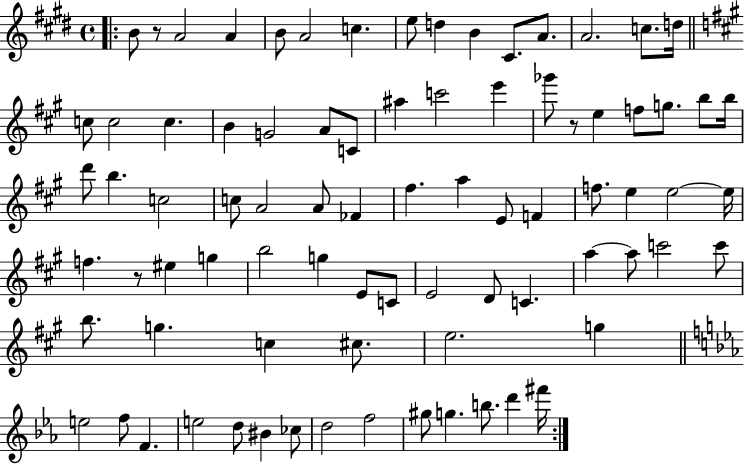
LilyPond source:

{
  \clef treble
  \time 4/4
  \defaultTimeSignature
  \key e \major
  \repeat volta 2 { \bar ".|:" b'8 r8 a'2 a'4 | b'8 a'2 c''4. | e''8 d''4 b'4 cis'8. a'8. | a'2. c''8. d''16 | \break \bar "||" \break \key a \major c''8 c''2 c''4. | b'4 g'2 a'8 c'8 | ais''4 c'''2 e'''4 | ges'''8 r8 e''4 f''8 g''8. b''8 b''16 | \break d'''8 b''4. c''2 | c''8 a'2 a'8 fes'4 | fis''4. a''4 e'8 f'4 | f''8. e''4 e''2~ e''16 | \break f''4. r8 eis''4 g''4 | b''2 g''4 e'8 c'8 | e'2 d'8 c'4. | a''4~ a''8 c'''2 c'''8 | \break b''8. g''4. c''4 cis''8. | e''2. g''4 | \bar "||" \break \key c \minor e''2 f''8 f'4. | e''2 d''8 bis'4 ces''8 | d''2 f''2 | gis''8 g''4. b''8. d'''4 fis'''16 | \break }
}